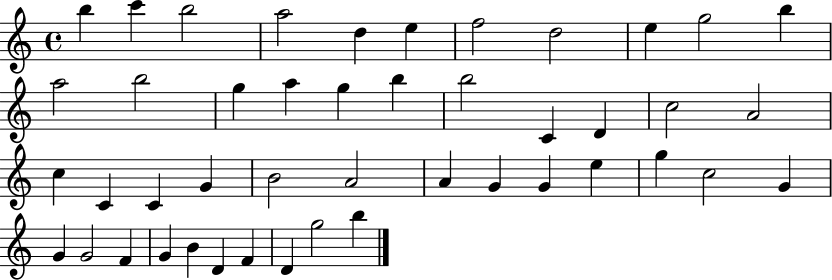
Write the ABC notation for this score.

X:1
T:
M:C
L:1/8
K:C
b2 c'2 b4 | a4 d2 e2 | f4 d4 | e2 g4 b2 |
a4 b4 | g2 a2 g2 b2 | b4 C2 D2 | c4 A4 |
c2 C2 C2 G2 | B4 A4 | A2 G2 G2 e2 | g2 c4 G2 |
G2 G4 F2 | G2 B2 D2 F2 | D2 g4 b2 |]